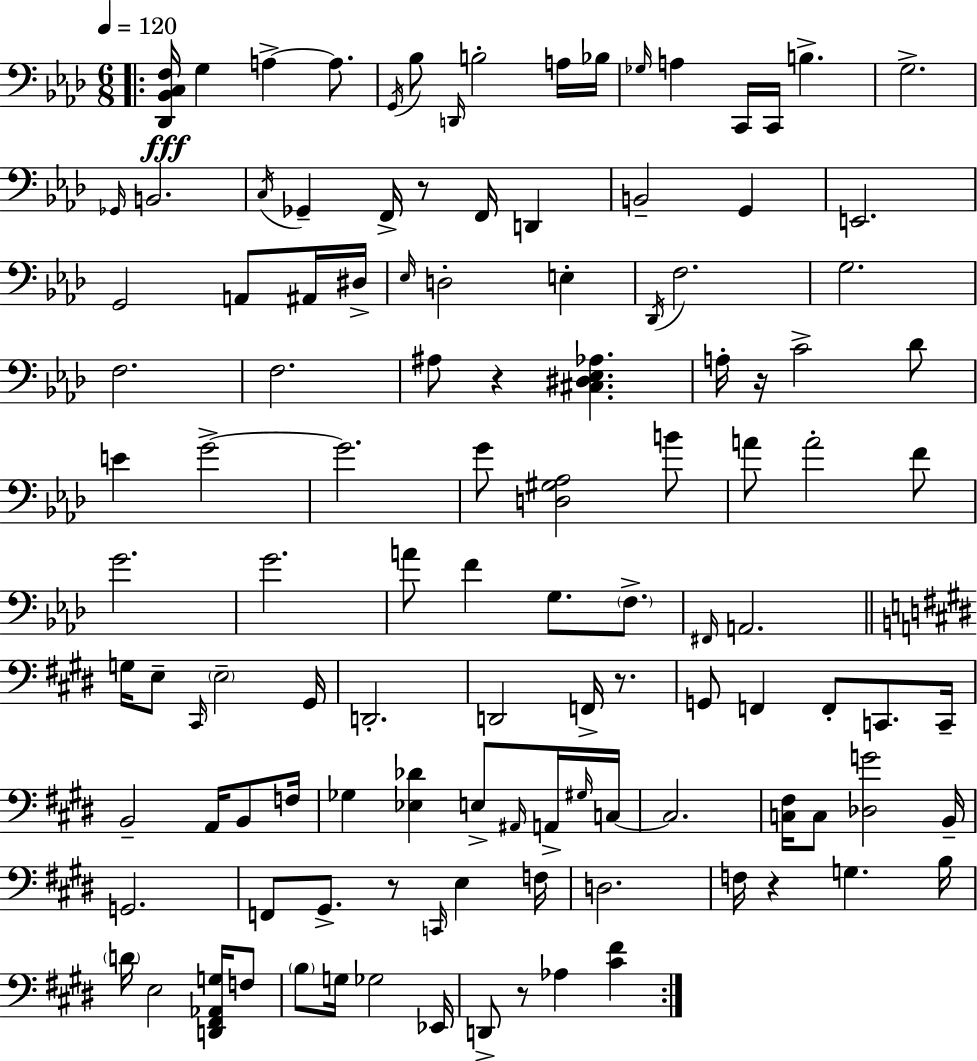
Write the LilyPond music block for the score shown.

{
  \clef bass
  \numericTimeSignature
  \time 6/8
  \key aes \major
  \tempo 4 = 120
  \repeat volta 2 { \bar ".|:" <des, bes, c f>16\fff g4 a4->~ a8. | \acciaccatura { g,16 } bes8 \grace { d,16 } b2-. a16 bes16 | \grace { ges16 } a4 c,16 c,16 b4.-> | g2.-> | \break \grace { ges,16 } b,2. | \acciaccatura { c16 } ges,4-- f,16-> r8 f,16 d,4 | b,2-- g,4 | e,2. | \break g,2 a,8 ais,16 dis16-> | \grace { ees16 } d2-. e4-. | \acciaccatura { des,16 } f2. | g2. | \break f2. | f2. | ais8 r4 <cis dis ees aes>4. | a16-. r16 c'2-> des'8 | \break e'4 g'2->~ | g'2. | g'8 <d gis aes>2 b'8 | a'8 a'2-. f'8 | \break g'2. | g'2. | a'8 f'4 g8. \parenthesize f8.-> | \grace { fis,16 } a,2. | \break \bar "||" \break \key e \major g16 e8-- \grace { cis,16 } \parenthesize e2-- gis,16 | d,2.-. | d,2 f,16-> r8. | g,8 f,4 f,8-. c,8. c,16-- | \break b,2-- a,16 b,8 f16 | ges4 <ees des'>4 e8-> \grace { ais,16 } a,16-> \grace { gis16 } c16~ | c2. | <c fis>16 c8 <des g'>2 b,16-- | \break g,2. | f,8 gis,8.-> r8 \grace { c,16 } e4 f16 | d2. | f16 r4 g4. b16 | \break \parenthesize d'16 e2 <d, fis, aes, g>16 f8 | \parenthesize b8 g16 ges2 ees,16 | d,8-> r8 aes4 <cis' fis'>4 | }
}